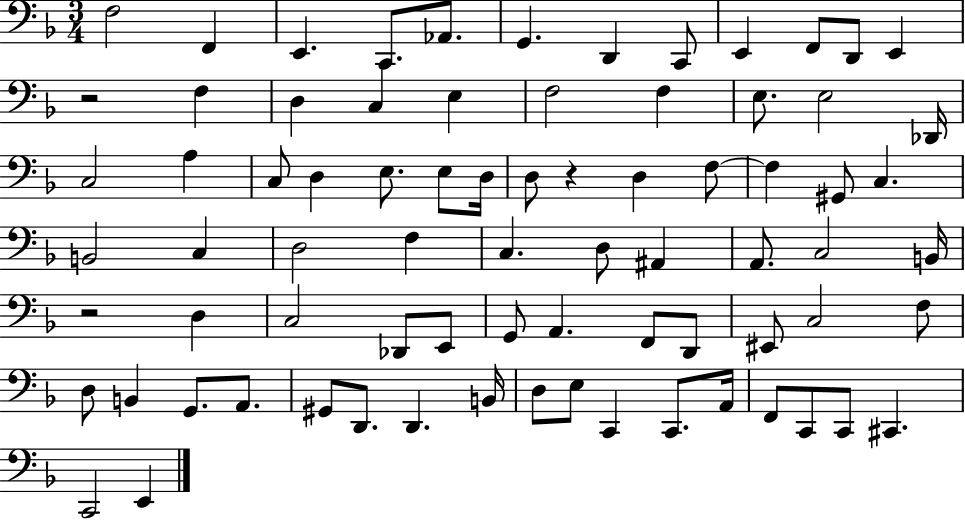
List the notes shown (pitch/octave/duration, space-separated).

F3/h F2/q E2/q. C2/e. Ab2/e. G2/q. D2/q C2/e E2/q F2/e D2/e E2/q R/h F3/q D3/q C3/q E3/q F3/h F3/q E3/e. E3/h Db2/s C3/h A3/q C3/e D3/q E3/e. E3/e D3/s D3/e R/q D3/q F3/e F3/q G#2/e C3/q. B2/h C3/q D3/h F3/q C3/q. D3/e A#2/q A2/e. C3/h B2/s R/h D3/q C3/h Db2/e E2/e G2/e A2/q. F2/e D2/e E#2/e C3/h F3/e D3/e B2/q G2/e. A2/e. G#2/e D2/e. D2/q. B2/s D3/e E3/e C2/q C2/e. A2/s F2/e C2/e C2/e C#2/q. C2/h E2/q